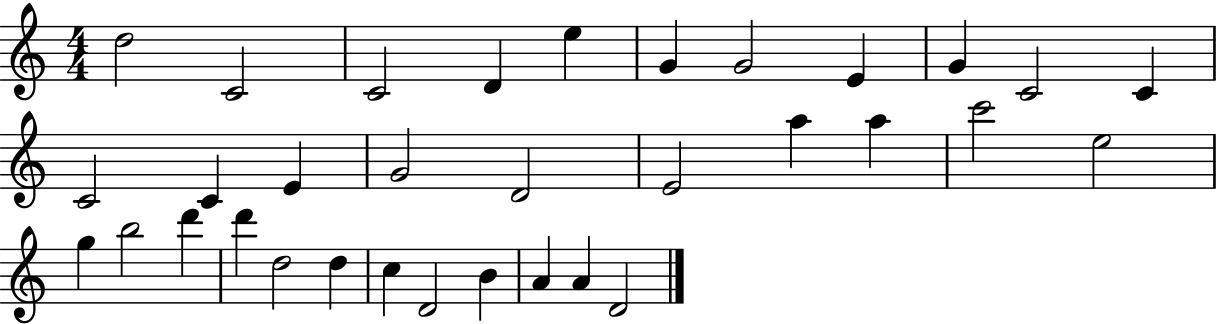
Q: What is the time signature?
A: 4/4